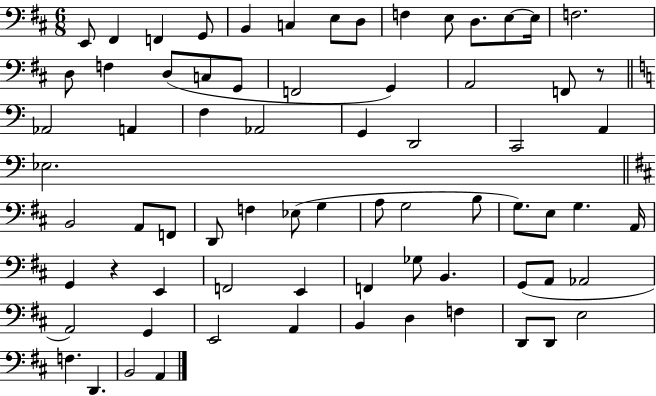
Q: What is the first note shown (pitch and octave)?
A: E2